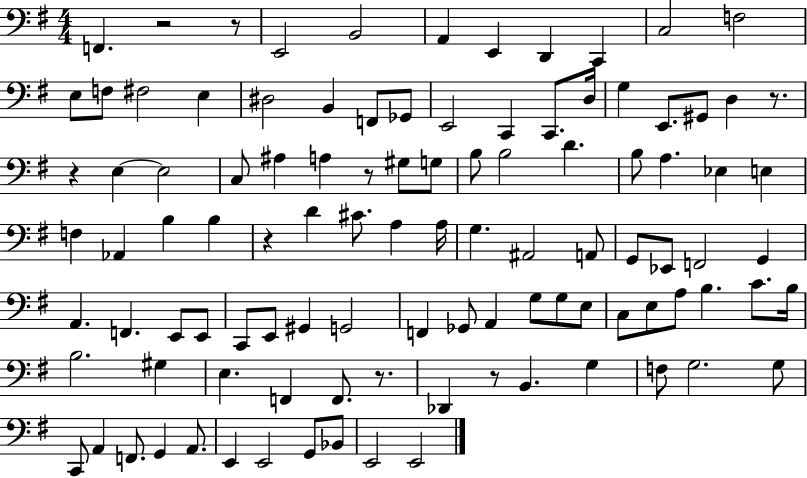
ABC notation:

X:1
T:
M:4/4
L:1/8
K:G clef=bass
=F,,3 z4 z | E,,4 B,,4 | A,,2 E,,2 D,,2 C,,2 | C,4 =F,4 |
E, =F, ^F,4 E,2 | ^D,4 B,,2 =F,, _G,, | E,,4 C,,2 C,,3/2 D,/2 | G,2 E,,3/2 ^G,, D,2 z3/2 |
z2 E,2- E,4 | C, ^A,2 =A,2 z ^G, =G, | B, B,4 D3 | B, A,3 _E,2 =E,2 |
=F,2 _A,,2 B,2 B,2 | z2 D2 ^C3/2 A,2 A,/2 | G,3 ^A,,4 =A,, | G,, _E,, =F,,4 G,,2 |
A,,3 =F,,3 E,, E,, | C,, E,, ^G,,2 =G,,4 | =F,,2 _G,, A,,2 =G, =G, E, | C, E, A, B,3 C3/2 B,/2 |
B,6 ^G,2 | E,3 =F,,2 =F,,3/2 z3/2 | _D,,2 z B,,3 G,2 | =F, G,6 G, |
C,, A,,2 =F,,3/2 G,,2 A,,3/2 | E,,2 E,,4 G,, _B,, | E,,4 E,,4 |]